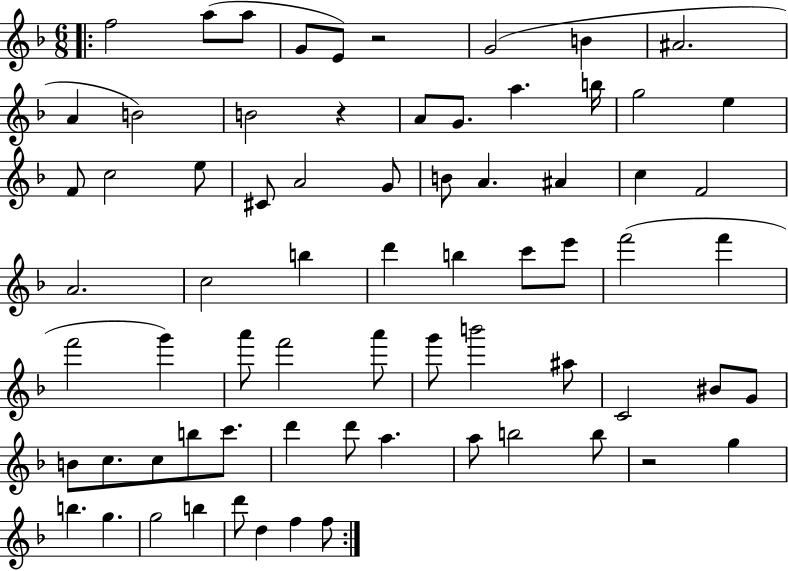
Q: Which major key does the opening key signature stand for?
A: F major